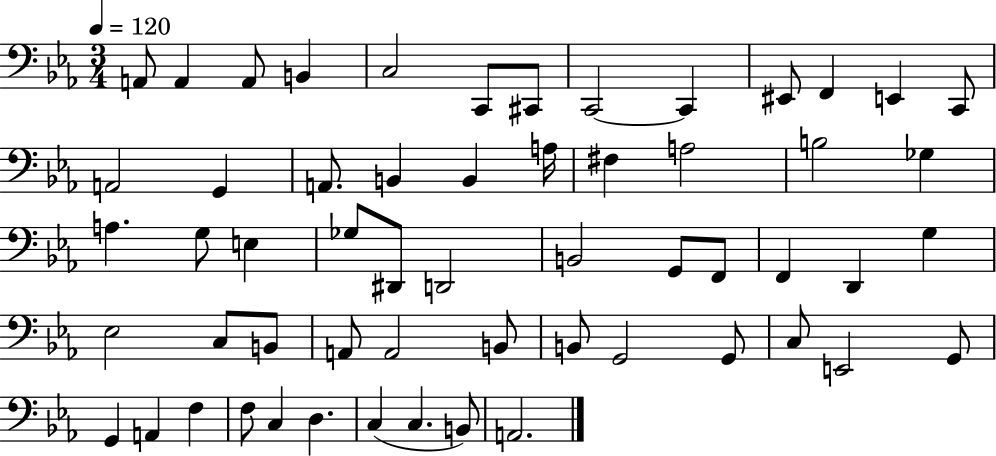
A2/e A2/q A2/e B2/q C3/h C2/e C#2/e C2/h C2/q E#2/e F2/q E2/q C2/e A2/h G2/q A2/e. B2/q B2/q A3/s F#3/q A3/h B3/h Gb3/q A3/q. G3/e E3/q Gb3/e D#2/e D2/h B2/h G2/e F2/e F2/q D2/q G3/q Eb3/h C3/e B2/e A2/e A2/h B2/e B2/e G2/h G2/e C3/e E2/h G2/e G2/q A2/q F3/q F3/e C3/q D3/q. C3/q C3/q. B2/e A2/h.